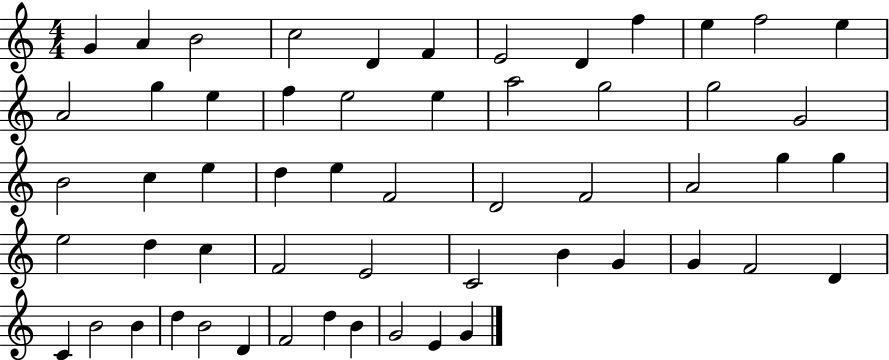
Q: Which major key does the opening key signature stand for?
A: C major